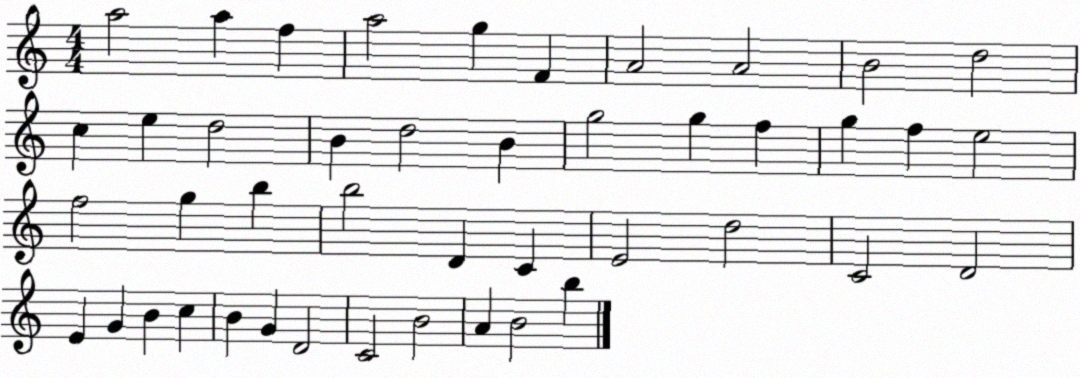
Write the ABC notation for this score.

X:1
T:
M:4/4
L:1/8
K:C
a4 a2 f2 | a4 g2 F2 | A4 A4 | B4 d4 |
c2 e2 d4 | B2 d4 B2 | g4 g2 f2 | g2 f2 e4 |
f4 g2 b2 | b4 D2 C2 | E4 d4 | C4 D4 |
E2 G2 B2 c2 | B2 G2 D4 | C4 B4 | A2 B4 b2 |]